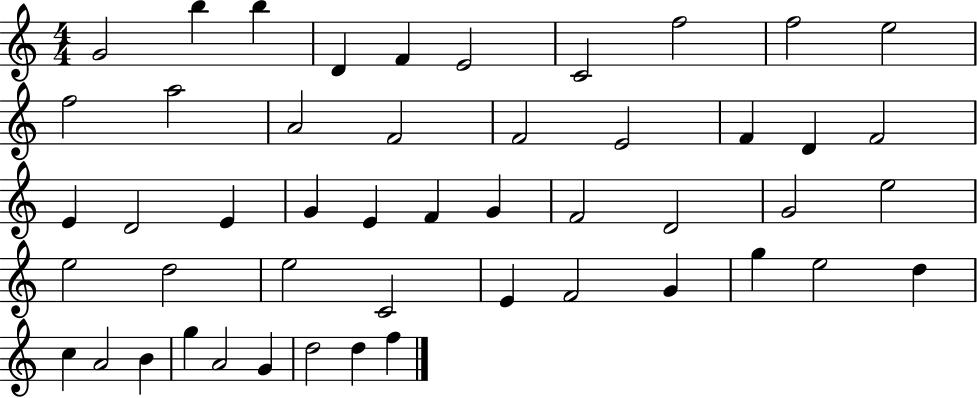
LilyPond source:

{
  \clef treble
  \numericTimeSignature
  \time 4/4
  \key c \major
  g'2 b''4 b''4 | d'4 f'4 e'2 | c'2 f''2 | f''2 e''2 | \break f''2 a''2 | a'2 f'2 | f'2 e'2 | f'4 d'4 f'2 | \break e'4 d'2 e'4 | g'4 e'4 f'4 g'4 | f'2 d'2 | g'2 e''2 | \break e''2 d''2 | e''2 c'2 | e'4 f'2 g'4 | g''4 e''2 d''4 | \break c''4 a'2 b'4 | g''4 a'2 g'4 | d''2 d''4 f''4 | \bar "|."
}